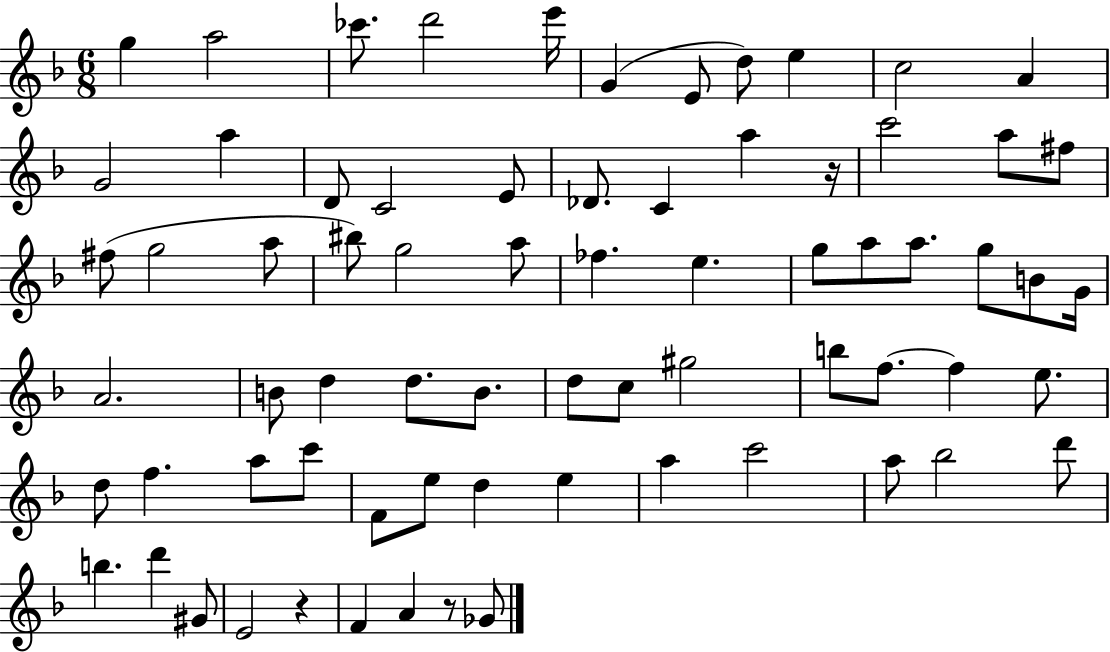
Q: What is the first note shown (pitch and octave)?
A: G5